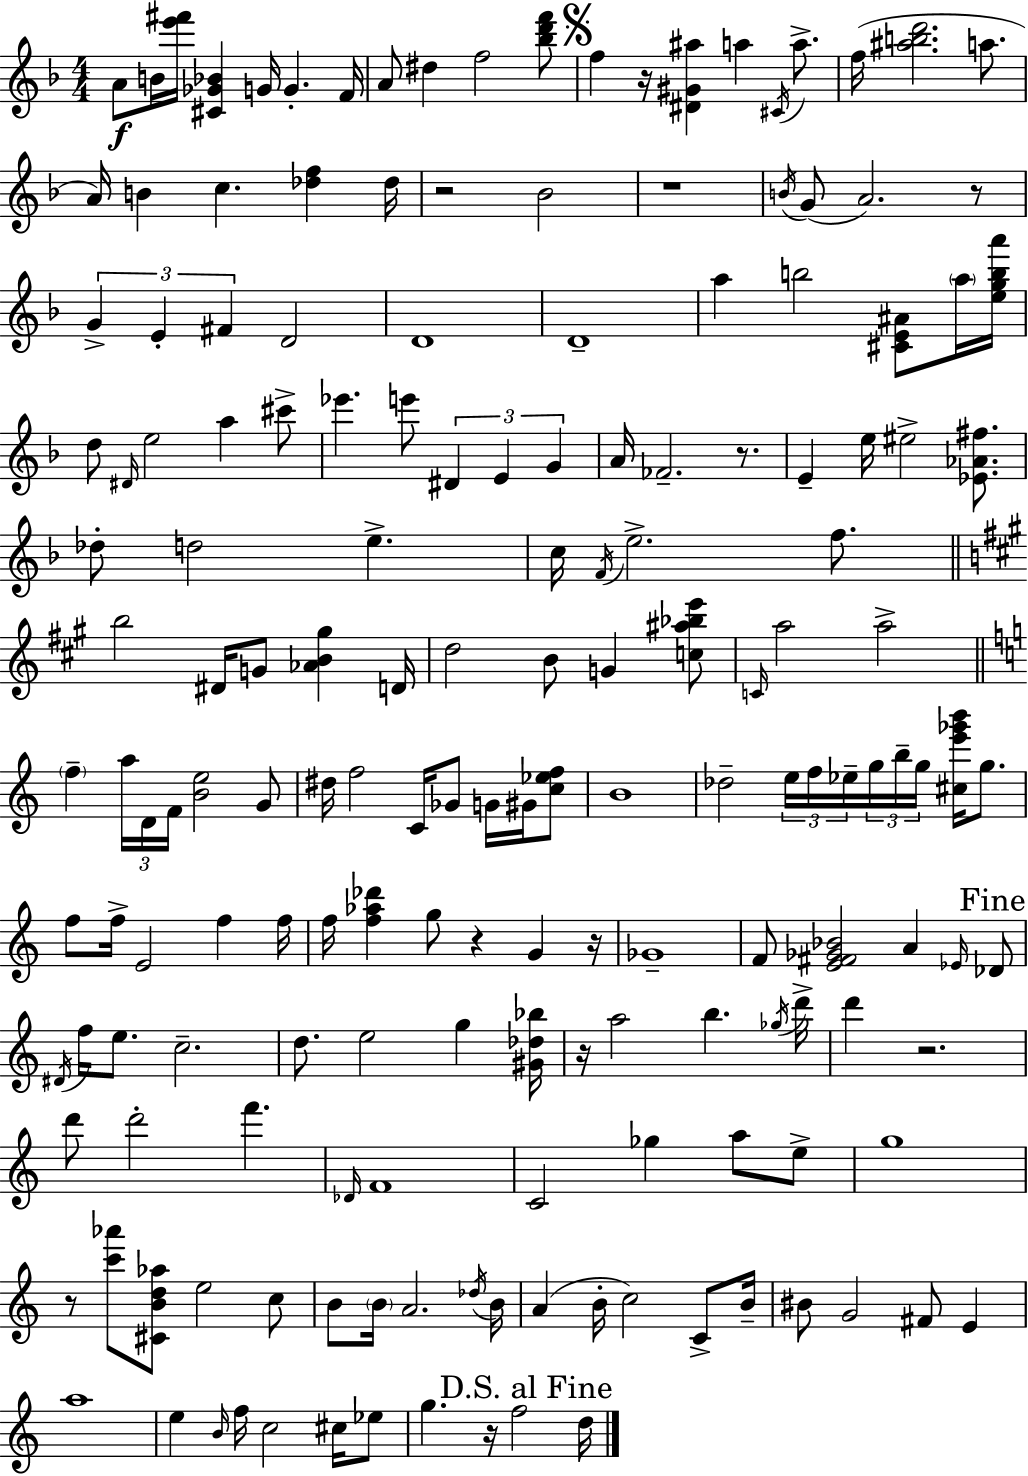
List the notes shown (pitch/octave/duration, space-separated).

A4/e B4/s [E6,F#6]/s [C#4,Gb4,Bb4]/q G4/s G4/q. F4/s A4/e D#5/q F5/h [Bb5,D6,F6]/e F5/q R/s [D#4,G#4,A#5]/q A5/q {C#4/s} A5/e. F5/s [A#5,B5,D6]/h. A5/e. A4/s B4/q C5/q. [Db5,F5]/q Db5/s R/h Bb4/h R/w {B4/s} G4/e A4/h. R/e 3(G4/q E4/q F#4/q) D4/h D4/w D4/w A5/q B5/h [C#4,E4,A#4]/e A5/s [E5,G5,B5,A6]/s D5/e {D#4/s} E5/h A5/q C#6/e Eb6/q. E6/e 3(D#4/q E4/q G4/q) A4/s Fb4/h. R/e. E4/q E5/s E#5/h [Eb4,Ab4,F#5]/e. Db5/e D5/h E5/q. C5/s {F4/s} E5/h. F5/e. B5/h D#4/s G4/e [Ab4,B4,G#5]/q D4/s D5/h B4/e G4/q [C5,A#5,Bb5,E6]/e {C4/s} A5/h A5/h F5/q 3(A5/s D4/s F4/s) [B4,E5]/h G4/e D#5/s F5/h C4/s Gb4/e G4/s G#4/s [C5,Eb5,F5]/e B4/w Db5/h 3(E5/s F5/s Eb5/s) 3(G5/s B5/s G5/s) [C#5,E6,Gb6,B6]/s G5/e. F5/e F5/s E4/h F5/q F5/s F5/s [F5,Ab5,Db6]/q G5/e R/q G4/q R/s Gb4/w F4/e [E4,F#4,Gb4,Bb4]/h A4/q {Eb4/s} Db4/e {D#4/s} F5/s E5/e. C5/h. D5/e. E5/h G5/q [G#4,Db5,Bb5]/s R/s A5/h B5/q. {Gb5/s} D6/s D6/q R/h. D6/e D6/h F6/q. {Db4/s} F4/w C4/h Gb5/q A5/e E5/e G5/w R/e [C6,Ab6]/e [C#4,B4,D5,Ab5]/e E5/h C5/e B4/e B4/s A4/h. {Db5/s} B4/s A4/q B4/s C5/h C4/e B4/s B#4/e G4/h F#4/e E4/q A5/w E5/q {B4/s} F5/s C5/h C#5/s Eb5/e G5/q. R/s F5/h D5/s